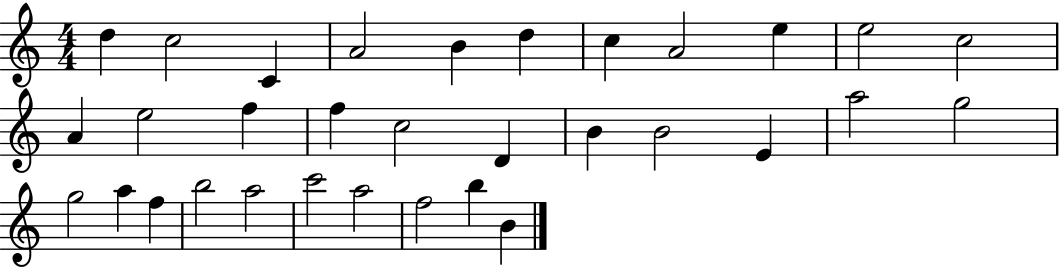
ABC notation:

X:1
T:
M:4/4
L:1/8
K:C
d2 c4 C2 | A4 B2 d2 | c2 A4 e2 | e4 c4 |
A2 e4 f2 | f2 c4 D2 | B2 B4 E2 | a4 g4 |
g4 a2 f2 | b4 a4 | c'4 a4 | f4 b2 B2 |]